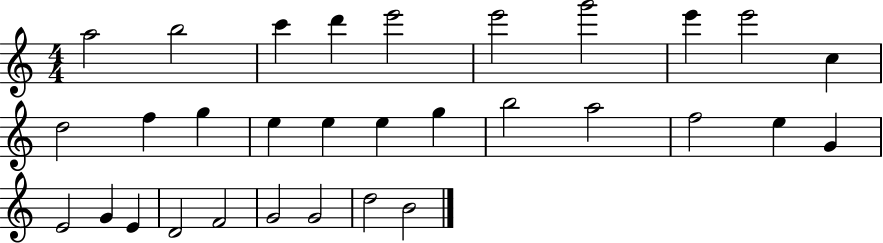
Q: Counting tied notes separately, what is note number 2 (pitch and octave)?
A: B5